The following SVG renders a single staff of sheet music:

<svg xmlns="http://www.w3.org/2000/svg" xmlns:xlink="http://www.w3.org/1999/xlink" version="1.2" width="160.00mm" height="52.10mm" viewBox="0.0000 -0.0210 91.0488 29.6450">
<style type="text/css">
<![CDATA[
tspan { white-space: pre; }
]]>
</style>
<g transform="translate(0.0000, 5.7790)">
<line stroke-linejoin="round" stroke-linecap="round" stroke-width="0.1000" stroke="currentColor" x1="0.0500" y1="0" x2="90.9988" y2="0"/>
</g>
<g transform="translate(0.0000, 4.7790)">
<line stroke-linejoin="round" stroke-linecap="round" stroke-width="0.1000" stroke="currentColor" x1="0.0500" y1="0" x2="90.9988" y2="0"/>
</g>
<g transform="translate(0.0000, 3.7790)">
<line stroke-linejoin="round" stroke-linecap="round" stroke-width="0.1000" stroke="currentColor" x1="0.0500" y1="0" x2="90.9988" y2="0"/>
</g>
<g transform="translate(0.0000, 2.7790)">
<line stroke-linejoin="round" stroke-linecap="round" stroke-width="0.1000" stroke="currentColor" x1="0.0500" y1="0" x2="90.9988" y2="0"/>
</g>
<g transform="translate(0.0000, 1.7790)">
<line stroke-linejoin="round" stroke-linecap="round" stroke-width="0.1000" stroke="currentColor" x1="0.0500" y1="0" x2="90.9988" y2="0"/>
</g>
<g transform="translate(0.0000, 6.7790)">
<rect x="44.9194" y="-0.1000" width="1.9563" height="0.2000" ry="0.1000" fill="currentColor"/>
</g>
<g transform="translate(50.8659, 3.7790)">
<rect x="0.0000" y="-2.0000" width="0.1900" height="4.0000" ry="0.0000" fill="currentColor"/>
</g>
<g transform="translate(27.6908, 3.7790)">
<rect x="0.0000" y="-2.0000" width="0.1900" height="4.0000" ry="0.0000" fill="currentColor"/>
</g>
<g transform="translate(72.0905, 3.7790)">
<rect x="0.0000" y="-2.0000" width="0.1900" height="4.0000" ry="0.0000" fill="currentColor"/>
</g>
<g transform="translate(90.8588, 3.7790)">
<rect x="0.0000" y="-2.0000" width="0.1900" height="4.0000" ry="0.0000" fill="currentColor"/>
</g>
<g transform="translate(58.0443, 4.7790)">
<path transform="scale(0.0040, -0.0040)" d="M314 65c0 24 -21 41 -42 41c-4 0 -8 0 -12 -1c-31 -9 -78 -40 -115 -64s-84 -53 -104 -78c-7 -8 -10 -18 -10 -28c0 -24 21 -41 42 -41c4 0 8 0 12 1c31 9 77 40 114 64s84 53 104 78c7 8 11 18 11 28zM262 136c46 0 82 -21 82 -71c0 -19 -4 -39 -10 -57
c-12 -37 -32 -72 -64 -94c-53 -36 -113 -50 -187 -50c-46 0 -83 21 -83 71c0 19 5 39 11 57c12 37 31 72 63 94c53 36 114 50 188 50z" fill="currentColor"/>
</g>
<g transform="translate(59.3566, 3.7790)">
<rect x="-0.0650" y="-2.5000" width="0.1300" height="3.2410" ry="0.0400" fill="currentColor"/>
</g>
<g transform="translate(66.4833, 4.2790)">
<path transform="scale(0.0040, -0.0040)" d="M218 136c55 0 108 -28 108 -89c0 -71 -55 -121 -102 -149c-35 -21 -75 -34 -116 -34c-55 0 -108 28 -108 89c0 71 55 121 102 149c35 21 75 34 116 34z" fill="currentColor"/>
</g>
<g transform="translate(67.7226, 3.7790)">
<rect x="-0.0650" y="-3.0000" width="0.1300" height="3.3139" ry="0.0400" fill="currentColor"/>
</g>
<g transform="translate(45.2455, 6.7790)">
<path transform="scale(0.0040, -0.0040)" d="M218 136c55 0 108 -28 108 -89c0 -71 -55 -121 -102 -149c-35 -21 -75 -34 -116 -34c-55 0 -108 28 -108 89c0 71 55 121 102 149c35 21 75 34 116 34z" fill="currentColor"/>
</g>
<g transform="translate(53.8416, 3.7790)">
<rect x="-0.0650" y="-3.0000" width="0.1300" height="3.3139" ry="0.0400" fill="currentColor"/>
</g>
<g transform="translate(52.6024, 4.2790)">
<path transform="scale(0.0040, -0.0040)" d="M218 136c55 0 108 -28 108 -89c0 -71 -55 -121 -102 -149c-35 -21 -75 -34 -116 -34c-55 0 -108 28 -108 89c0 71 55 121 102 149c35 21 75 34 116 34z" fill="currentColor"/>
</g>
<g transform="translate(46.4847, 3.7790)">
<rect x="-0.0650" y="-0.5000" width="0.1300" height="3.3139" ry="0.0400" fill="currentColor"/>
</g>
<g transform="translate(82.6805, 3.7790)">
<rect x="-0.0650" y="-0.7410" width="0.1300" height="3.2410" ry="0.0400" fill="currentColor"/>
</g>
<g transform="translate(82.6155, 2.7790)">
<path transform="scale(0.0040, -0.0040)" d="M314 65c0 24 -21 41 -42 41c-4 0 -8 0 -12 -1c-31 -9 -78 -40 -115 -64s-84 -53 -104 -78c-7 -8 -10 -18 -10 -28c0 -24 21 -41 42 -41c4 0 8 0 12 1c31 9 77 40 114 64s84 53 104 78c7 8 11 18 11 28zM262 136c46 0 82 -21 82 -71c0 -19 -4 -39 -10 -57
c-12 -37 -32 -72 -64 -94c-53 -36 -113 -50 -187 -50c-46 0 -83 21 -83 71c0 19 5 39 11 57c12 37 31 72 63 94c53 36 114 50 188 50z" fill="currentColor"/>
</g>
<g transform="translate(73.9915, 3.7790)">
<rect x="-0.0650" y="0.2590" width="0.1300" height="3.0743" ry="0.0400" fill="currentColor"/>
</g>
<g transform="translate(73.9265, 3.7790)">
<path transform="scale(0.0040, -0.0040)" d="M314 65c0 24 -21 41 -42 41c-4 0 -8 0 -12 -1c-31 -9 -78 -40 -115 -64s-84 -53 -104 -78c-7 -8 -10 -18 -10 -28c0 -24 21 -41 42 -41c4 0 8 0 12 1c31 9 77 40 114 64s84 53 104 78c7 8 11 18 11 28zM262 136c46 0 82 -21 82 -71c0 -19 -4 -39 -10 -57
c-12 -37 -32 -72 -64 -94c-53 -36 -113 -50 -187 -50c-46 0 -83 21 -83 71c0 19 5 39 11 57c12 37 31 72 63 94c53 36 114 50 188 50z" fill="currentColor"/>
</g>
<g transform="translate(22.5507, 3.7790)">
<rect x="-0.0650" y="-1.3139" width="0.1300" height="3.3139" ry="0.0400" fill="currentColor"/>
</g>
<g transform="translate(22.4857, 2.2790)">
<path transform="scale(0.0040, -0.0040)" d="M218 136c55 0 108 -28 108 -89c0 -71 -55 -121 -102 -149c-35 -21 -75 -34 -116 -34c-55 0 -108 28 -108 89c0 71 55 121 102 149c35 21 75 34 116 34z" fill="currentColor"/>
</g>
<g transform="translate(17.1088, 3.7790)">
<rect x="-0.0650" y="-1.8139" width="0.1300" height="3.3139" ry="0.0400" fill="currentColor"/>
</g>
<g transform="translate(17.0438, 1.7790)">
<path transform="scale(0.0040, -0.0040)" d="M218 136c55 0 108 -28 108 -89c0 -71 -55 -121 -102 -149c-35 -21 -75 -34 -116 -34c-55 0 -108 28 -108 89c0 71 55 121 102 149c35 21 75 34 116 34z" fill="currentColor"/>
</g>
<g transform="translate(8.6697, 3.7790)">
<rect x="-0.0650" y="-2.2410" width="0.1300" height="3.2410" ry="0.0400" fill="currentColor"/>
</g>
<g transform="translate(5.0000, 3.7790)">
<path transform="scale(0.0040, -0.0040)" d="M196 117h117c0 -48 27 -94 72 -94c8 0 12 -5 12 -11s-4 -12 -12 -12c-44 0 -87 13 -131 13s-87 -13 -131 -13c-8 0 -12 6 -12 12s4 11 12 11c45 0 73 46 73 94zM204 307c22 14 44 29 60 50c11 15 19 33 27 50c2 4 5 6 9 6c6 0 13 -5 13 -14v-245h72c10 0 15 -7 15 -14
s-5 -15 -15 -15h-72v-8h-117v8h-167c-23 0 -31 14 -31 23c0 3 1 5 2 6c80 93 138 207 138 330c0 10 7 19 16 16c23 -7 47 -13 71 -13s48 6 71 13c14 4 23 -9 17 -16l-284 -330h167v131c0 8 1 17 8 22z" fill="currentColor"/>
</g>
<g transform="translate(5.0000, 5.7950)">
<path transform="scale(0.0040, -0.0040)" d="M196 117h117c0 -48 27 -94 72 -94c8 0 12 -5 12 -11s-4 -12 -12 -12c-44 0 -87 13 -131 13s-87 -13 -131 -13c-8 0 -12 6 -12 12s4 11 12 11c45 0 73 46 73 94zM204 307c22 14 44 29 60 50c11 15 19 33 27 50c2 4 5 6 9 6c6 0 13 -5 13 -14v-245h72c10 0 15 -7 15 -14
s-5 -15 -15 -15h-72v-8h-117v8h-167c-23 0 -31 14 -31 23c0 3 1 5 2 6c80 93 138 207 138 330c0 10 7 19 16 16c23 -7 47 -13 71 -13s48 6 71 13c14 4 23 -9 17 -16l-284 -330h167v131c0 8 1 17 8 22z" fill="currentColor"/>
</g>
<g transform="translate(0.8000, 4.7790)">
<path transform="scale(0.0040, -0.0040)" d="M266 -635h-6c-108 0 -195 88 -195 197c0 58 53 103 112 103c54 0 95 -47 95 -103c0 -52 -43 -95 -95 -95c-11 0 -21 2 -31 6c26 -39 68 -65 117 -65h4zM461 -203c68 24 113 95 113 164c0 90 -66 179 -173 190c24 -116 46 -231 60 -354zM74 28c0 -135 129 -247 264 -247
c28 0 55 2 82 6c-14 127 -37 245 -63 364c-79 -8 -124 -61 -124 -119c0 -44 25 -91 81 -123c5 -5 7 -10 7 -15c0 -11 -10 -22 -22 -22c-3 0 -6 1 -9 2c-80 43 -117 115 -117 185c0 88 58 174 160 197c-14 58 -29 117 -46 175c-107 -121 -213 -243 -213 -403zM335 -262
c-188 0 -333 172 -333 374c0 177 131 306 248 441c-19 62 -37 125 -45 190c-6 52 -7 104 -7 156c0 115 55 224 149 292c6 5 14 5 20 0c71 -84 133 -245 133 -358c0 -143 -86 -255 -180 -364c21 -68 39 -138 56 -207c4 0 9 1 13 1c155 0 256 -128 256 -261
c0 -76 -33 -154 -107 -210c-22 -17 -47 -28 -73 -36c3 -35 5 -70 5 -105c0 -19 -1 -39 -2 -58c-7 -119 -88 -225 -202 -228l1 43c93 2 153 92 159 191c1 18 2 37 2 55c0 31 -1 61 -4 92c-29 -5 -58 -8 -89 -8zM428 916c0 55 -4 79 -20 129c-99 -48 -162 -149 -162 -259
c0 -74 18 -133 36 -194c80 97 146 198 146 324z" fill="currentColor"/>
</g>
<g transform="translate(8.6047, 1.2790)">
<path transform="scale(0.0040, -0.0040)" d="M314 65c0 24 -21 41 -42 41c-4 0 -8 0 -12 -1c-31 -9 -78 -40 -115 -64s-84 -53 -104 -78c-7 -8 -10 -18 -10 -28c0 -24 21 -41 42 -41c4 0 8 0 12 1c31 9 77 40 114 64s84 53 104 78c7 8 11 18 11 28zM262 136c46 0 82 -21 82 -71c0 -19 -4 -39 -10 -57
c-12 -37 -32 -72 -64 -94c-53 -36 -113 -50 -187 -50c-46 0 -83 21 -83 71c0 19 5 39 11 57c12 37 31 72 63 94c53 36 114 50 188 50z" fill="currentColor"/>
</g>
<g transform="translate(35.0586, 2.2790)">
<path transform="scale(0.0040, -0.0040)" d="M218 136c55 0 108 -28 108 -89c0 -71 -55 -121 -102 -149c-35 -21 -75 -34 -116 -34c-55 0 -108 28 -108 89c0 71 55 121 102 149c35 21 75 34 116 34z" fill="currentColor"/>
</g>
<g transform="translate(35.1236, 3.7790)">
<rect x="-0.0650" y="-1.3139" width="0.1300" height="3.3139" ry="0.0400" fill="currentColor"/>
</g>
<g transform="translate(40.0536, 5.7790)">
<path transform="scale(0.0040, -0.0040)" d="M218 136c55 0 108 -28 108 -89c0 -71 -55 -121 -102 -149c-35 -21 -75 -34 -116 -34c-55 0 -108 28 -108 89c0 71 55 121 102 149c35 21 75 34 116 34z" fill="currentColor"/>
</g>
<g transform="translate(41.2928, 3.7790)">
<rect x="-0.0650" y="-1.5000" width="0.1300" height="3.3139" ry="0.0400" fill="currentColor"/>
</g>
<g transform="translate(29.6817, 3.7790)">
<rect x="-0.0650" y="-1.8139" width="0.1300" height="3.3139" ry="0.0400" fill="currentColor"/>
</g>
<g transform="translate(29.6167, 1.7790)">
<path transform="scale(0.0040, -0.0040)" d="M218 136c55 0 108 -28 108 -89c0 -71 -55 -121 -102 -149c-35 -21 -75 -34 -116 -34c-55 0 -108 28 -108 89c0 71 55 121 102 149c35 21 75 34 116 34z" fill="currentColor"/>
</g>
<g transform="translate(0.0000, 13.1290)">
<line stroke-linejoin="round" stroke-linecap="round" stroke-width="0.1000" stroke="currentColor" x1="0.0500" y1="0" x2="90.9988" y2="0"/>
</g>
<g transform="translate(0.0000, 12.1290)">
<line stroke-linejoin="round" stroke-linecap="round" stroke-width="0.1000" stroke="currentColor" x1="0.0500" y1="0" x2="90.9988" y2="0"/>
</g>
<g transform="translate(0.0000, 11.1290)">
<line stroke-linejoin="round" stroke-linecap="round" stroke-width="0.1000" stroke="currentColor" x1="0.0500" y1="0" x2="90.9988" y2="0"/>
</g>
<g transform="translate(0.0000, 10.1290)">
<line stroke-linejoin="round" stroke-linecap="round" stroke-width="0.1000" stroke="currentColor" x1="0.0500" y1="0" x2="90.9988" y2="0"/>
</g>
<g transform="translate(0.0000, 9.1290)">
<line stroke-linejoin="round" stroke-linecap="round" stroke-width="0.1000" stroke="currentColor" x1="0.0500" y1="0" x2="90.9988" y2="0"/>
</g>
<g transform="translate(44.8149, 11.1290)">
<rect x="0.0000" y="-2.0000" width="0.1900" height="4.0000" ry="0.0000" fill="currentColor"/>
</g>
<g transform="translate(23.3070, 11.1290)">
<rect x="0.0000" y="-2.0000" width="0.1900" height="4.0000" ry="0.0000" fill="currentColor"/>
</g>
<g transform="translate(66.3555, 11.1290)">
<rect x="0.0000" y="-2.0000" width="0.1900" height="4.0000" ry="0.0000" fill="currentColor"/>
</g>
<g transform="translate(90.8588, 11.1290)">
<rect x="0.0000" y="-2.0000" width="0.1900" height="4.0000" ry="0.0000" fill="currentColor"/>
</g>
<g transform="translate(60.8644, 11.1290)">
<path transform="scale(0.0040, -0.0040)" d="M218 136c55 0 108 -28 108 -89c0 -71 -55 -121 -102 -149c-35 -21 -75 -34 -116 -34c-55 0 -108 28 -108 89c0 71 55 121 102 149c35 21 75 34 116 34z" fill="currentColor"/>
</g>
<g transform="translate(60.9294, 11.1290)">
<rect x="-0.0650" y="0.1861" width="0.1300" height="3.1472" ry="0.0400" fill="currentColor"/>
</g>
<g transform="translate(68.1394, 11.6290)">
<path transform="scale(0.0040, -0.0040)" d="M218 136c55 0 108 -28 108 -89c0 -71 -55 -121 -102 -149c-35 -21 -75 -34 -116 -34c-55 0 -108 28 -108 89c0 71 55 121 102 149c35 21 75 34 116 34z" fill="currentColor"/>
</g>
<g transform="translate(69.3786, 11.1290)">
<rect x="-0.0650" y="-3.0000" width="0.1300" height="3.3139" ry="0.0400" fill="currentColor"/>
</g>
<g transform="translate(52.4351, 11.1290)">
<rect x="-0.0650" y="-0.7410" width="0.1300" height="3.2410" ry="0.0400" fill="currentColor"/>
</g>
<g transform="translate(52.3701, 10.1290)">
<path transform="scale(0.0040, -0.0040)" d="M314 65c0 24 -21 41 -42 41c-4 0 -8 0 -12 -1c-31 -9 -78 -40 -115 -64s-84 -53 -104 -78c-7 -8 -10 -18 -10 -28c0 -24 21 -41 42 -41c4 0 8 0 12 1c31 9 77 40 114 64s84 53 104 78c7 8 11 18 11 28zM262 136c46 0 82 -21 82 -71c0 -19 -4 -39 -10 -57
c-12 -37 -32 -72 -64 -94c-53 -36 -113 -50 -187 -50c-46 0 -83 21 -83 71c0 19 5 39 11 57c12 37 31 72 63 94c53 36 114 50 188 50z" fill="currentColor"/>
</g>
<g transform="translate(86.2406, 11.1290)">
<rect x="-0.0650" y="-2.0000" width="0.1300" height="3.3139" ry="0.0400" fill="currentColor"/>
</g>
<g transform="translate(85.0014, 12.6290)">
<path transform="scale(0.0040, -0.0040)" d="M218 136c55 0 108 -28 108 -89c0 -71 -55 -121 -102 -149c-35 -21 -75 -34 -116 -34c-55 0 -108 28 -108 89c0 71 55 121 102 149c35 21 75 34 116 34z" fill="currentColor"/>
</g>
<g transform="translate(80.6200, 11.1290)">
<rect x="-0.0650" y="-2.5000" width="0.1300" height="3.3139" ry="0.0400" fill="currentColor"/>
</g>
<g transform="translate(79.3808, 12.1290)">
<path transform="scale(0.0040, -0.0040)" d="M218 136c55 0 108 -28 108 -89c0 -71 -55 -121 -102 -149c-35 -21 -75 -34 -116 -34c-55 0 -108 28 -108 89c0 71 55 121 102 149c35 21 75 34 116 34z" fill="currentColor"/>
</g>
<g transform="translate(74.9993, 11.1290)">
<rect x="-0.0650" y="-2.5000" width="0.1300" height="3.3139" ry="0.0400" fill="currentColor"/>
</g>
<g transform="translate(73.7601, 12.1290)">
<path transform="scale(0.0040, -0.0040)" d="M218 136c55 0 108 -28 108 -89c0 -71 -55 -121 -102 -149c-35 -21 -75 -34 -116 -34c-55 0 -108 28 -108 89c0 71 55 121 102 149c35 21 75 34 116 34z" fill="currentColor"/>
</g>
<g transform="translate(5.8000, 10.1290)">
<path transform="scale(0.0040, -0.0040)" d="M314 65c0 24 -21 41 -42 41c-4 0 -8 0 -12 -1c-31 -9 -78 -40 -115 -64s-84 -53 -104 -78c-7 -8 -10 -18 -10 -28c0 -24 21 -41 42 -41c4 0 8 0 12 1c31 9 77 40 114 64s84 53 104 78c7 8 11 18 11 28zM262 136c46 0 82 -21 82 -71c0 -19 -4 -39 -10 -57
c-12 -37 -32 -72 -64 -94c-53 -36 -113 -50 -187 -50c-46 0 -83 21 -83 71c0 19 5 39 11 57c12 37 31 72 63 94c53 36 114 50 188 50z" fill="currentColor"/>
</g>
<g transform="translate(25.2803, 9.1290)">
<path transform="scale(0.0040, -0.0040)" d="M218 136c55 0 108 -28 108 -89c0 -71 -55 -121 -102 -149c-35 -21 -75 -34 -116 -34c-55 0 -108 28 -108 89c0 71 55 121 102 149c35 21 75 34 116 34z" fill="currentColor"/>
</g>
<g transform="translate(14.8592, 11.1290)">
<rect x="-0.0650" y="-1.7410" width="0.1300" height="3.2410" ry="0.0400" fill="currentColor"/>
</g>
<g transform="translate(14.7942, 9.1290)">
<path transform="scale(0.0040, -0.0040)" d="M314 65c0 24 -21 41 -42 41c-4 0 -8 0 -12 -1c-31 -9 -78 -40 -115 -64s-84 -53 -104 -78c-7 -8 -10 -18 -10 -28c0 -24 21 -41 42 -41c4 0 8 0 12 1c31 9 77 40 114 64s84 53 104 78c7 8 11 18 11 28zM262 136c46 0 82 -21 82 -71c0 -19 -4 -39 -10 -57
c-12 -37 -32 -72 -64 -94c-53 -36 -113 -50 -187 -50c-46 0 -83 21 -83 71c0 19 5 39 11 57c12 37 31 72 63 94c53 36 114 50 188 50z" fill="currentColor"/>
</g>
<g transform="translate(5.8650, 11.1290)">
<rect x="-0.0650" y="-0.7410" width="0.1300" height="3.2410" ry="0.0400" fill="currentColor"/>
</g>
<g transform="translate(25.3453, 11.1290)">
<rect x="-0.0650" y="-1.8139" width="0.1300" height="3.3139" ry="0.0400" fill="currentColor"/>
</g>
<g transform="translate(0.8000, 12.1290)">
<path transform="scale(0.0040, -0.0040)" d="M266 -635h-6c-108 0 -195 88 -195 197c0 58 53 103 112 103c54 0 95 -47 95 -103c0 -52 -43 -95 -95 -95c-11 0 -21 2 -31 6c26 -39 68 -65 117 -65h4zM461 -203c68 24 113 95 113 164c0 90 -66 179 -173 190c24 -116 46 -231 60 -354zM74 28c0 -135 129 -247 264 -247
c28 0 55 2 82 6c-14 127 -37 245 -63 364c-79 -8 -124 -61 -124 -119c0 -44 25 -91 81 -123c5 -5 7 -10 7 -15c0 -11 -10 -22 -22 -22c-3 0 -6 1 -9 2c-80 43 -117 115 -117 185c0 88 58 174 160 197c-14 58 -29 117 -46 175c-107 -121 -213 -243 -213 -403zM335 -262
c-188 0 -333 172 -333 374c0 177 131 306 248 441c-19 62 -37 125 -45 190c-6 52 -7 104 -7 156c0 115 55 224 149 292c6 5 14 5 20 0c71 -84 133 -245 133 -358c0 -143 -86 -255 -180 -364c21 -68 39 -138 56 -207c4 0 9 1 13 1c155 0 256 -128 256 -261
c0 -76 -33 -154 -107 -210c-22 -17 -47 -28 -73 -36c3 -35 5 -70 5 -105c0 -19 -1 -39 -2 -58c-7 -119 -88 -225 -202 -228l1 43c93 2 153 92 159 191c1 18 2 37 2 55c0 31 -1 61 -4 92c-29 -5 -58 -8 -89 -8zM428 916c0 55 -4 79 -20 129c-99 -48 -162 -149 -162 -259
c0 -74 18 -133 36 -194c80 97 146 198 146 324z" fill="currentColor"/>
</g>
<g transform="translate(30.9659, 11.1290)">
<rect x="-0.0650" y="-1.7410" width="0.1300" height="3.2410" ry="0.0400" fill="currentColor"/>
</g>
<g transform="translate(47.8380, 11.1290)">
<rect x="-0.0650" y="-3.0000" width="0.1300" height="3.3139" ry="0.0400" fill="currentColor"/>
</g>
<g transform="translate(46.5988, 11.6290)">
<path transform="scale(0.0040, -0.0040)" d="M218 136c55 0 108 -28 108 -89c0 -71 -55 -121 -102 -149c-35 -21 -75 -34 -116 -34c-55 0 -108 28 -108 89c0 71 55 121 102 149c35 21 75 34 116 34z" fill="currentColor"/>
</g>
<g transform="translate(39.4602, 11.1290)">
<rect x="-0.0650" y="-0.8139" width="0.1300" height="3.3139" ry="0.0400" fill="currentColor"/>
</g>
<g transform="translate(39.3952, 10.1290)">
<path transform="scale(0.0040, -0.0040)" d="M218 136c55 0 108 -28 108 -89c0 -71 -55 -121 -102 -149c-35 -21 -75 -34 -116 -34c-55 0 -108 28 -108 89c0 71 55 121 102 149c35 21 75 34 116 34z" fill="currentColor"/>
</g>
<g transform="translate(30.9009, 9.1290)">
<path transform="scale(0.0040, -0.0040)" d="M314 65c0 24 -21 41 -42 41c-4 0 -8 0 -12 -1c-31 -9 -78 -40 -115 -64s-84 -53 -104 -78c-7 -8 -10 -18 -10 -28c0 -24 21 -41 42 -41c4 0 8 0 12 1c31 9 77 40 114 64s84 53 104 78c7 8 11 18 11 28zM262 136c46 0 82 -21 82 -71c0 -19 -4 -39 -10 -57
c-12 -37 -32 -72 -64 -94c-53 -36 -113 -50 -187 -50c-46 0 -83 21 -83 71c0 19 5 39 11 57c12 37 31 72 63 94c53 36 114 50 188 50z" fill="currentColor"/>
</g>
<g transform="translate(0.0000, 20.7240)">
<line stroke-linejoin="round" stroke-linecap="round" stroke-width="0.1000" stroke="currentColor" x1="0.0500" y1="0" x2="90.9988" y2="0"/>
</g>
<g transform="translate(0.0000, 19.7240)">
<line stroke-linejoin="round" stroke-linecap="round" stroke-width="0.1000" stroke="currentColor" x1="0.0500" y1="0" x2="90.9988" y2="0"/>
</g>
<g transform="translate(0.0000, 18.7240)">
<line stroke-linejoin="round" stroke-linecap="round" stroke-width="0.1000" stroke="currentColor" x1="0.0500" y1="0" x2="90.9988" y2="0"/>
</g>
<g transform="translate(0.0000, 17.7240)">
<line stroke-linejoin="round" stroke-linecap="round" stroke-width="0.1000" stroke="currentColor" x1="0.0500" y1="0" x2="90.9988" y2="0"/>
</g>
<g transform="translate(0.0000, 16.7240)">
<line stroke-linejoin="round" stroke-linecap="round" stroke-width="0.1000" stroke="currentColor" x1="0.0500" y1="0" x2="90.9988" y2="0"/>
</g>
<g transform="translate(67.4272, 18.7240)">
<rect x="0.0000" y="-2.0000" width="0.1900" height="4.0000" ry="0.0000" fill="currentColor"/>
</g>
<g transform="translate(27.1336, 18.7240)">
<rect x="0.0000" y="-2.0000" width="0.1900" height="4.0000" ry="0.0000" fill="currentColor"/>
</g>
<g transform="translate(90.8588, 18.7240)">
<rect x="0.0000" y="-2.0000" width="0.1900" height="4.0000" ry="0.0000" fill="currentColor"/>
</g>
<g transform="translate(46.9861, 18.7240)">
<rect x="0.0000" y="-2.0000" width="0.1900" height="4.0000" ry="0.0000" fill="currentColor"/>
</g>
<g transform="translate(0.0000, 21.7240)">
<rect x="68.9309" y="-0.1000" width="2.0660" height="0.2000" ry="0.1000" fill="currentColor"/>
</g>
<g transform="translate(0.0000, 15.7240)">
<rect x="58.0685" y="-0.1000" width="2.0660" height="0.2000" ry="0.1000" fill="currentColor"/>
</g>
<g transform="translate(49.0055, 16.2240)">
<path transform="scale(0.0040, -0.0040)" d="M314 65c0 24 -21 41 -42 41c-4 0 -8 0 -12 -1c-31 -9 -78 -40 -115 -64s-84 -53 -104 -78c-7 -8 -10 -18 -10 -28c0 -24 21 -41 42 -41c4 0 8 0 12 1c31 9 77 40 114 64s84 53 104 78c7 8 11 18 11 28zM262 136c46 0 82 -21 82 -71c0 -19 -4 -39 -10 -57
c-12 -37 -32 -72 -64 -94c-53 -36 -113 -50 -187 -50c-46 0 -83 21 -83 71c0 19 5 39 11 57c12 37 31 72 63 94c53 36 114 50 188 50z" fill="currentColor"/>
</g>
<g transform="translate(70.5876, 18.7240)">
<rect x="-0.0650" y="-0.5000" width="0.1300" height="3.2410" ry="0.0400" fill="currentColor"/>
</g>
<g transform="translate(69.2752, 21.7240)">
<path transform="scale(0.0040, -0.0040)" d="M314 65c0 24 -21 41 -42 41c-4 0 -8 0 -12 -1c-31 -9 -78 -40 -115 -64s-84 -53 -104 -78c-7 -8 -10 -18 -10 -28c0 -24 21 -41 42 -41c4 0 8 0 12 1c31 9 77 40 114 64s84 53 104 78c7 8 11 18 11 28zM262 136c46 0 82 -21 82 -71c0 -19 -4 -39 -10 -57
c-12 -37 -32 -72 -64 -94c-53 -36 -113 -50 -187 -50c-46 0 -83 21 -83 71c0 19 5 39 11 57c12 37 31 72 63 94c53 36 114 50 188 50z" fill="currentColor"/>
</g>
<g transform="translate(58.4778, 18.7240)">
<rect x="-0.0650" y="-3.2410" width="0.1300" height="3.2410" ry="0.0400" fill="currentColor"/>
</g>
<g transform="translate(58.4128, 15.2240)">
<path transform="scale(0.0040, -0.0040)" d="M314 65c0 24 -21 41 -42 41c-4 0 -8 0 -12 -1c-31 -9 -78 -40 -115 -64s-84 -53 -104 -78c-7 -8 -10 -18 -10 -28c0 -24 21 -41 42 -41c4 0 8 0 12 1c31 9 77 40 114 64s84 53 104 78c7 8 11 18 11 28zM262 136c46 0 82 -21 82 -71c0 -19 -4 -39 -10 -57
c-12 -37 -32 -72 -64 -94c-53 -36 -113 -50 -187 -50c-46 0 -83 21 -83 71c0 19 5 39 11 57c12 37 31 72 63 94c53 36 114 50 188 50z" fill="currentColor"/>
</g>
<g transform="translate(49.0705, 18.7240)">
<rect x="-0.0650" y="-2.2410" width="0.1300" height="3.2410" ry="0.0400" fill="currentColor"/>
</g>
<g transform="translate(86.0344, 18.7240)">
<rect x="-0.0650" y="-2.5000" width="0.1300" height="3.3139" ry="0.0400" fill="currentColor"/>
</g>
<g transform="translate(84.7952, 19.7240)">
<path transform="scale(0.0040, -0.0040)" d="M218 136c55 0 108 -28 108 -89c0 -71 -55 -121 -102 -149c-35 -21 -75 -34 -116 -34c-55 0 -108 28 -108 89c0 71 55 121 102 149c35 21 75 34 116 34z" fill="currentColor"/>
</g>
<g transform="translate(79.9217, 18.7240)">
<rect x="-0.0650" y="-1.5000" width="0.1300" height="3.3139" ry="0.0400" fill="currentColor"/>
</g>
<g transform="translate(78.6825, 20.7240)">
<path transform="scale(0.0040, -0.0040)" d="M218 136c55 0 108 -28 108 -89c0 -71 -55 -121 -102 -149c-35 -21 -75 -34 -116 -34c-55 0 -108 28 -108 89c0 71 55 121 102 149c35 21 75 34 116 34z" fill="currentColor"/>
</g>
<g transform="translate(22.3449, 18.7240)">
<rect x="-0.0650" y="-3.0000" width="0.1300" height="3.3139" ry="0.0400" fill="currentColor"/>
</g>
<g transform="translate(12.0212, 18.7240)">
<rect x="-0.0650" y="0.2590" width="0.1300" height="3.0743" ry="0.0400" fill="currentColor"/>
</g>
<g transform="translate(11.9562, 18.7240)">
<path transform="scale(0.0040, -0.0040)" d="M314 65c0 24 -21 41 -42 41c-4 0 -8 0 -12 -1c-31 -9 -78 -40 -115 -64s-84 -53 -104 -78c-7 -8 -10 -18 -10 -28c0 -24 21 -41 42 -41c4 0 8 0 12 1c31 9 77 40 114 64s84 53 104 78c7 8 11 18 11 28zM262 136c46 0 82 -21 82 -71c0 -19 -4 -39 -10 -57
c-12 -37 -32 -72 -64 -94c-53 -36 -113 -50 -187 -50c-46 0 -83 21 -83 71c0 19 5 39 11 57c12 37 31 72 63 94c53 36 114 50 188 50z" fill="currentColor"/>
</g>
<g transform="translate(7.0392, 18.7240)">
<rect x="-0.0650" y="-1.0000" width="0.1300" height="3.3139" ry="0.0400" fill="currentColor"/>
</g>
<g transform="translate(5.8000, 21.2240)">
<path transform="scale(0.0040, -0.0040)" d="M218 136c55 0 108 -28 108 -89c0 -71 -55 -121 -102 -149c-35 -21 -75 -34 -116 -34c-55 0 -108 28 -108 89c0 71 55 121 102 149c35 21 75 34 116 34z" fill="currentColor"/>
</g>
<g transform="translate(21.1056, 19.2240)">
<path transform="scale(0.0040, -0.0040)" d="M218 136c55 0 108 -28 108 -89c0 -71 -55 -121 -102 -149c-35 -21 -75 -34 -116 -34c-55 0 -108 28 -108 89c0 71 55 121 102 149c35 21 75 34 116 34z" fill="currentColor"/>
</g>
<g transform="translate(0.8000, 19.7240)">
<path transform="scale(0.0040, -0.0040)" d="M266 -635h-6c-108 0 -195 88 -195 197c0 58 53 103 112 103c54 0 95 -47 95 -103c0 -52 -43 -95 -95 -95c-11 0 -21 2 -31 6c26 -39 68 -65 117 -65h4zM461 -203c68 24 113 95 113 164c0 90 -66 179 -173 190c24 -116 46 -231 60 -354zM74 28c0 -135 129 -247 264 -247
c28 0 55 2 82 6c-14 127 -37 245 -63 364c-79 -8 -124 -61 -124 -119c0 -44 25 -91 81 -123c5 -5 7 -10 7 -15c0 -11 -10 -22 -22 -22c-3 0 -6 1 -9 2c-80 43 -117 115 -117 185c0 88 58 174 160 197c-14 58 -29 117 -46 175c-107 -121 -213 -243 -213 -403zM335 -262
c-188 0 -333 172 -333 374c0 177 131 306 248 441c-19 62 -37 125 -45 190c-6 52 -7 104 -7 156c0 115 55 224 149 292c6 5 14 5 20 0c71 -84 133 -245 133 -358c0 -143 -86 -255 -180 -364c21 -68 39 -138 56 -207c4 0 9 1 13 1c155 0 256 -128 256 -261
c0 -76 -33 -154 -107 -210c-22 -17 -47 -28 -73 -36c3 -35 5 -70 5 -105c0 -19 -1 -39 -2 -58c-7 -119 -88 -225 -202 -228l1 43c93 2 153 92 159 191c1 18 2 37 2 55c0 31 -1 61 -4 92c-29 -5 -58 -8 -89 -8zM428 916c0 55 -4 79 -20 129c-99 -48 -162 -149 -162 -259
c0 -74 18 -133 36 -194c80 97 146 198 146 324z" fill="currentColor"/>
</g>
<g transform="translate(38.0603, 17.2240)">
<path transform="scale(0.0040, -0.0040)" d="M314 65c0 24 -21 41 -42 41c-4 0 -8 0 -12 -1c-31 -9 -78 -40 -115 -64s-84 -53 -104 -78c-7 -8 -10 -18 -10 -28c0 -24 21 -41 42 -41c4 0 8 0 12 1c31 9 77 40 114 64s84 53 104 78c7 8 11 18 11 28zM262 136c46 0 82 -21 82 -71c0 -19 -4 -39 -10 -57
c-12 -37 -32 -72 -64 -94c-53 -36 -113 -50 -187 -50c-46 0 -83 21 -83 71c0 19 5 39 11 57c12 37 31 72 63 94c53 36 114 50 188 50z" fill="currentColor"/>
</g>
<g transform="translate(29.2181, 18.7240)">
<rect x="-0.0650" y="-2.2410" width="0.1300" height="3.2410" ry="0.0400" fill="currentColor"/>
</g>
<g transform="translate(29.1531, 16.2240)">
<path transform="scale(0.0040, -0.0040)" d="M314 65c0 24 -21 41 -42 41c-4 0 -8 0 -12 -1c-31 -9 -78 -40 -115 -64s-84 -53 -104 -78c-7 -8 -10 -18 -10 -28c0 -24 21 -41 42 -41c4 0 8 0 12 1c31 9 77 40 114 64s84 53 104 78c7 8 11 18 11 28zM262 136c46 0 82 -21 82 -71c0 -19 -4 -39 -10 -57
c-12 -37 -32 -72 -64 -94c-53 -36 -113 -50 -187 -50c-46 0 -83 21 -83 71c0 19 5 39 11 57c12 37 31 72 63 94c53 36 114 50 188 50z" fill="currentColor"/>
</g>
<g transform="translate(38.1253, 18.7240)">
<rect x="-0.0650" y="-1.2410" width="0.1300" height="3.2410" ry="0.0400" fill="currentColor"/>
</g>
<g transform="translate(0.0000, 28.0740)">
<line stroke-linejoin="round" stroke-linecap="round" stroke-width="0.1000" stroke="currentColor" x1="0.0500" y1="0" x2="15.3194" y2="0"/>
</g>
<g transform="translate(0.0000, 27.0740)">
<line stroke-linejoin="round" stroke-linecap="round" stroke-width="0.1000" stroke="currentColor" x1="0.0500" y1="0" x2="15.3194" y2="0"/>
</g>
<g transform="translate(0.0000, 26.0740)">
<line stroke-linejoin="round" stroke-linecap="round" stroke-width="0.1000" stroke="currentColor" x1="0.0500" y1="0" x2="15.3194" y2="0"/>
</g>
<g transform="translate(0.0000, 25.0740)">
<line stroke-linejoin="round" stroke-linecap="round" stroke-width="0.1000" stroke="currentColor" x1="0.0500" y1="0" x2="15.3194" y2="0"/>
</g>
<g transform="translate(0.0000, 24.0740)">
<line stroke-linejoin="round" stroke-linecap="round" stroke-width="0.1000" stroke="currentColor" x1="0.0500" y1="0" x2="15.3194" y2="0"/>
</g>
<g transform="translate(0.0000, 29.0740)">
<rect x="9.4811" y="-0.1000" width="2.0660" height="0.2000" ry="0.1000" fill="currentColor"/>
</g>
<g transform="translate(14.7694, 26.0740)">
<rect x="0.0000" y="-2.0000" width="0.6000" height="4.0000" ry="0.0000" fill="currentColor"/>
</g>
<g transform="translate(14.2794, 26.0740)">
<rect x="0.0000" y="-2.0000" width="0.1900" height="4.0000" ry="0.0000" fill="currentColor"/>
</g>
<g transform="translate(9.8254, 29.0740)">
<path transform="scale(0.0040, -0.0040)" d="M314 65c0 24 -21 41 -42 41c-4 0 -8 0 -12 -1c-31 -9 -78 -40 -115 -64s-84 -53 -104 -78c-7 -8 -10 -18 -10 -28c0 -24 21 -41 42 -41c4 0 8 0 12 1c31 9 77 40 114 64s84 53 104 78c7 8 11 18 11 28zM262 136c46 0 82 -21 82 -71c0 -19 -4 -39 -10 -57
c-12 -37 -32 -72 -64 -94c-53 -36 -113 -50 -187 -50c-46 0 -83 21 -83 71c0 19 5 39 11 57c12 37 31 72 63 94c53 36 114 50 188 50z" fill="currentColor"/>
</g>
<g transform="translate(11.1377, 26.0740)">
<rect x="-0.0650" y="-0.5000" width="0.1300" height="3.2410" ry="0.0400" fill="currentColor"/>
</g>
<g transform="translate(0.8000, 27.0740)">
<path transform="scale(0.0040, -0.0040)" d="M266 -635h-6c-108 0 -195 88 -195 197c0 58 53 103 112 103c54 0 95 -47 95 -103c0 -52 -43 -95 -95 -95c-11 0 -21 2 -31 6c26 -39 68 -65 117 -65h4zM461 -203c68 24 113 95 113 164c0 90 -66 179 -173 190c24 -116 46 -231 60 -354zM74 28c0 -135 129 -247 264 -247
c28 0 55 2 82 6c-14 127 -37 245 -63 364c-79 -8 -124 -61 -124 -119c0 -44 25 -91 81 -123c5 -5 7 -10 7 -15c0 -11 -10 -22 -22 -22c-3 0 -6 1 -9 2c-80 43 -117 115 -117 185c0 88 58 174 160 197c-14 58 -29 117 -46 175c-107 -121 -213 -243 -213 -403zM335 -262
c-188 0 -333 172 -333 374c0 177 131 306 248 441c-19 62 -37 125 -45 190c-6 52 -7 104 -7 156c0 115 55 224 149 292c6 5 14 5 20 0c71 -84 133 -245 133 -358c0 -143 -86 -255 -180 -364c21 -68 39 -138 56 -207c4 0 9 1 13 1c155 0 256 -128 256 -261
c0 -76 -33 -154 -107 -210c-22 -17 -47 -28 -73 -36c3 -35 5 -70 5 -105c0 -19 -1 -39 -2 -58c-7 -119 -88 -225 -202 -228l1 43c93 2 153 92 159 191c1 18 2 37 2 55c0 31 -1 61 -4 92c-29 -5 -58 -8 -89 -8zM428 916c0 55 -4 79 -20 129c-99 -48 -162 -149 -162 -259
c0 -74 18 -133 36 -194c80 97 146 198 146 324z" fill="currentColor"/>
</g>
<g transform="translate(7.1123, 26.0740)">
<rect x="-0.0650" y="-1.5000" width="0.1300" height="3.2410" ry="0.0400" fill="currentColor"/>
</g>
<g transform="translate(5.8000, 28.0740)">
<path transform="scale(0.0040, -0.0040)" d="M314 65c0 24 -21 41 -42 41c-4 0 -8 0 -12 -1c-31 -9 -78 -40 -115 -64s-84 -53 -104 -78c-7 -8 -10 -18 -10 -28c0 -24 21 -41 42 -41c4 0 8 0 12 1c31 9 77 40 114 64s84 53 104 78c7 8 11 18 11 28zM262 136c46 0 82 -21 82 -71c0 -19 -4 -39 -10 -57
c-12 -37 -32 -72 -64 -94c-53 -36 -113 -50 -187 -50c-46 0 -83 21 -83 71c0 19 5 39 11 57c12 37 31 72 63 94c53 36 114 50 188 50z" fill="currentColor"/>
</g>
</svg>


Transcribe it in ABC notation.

X:1
T:
M:4/4
L:1/8
K:C
g4 f2 e2 | f2 e2 E2 C2 | A2 G4 A2 | B4 d4 |
d4 f4 | f2 f4 d2 | A2 d4 B2 | A2 G2 G2 F2 |
D2 B4 A2 | g4 e4 | g4 b4 | C4 E2 G2 |
E4 C4 |]